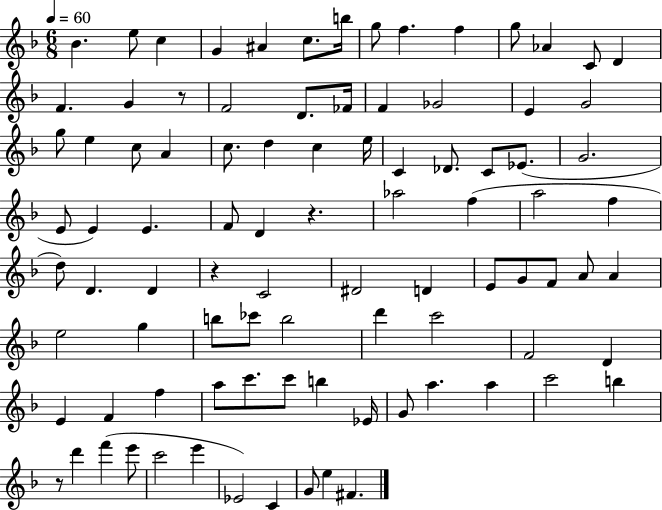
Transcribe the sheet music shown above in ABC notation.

X:1
T:
M:6/8
L:1/8
Q:1/4=60
K:F
B3 e c2 | G2 ^A2 c3/2 =b/2 | g f3 f2 | g _A2 C D2 |
F3 G2 z | F4 D3/2 _F/2 | F2 _G4 | E2 G4 |
g e2 c A2 | c3/2 d2 c2 e/2 | C2 _D3/2 C (_E3/2 | G6 |
E E2) E3 | F D2 z3 | _a4 (f2 | a4 f2 |
d) D3 D2 | z2 C4 | ^D4 =D2 | E G F A A2 |
e4 g2 | =b _c' =b4 | d'2 c'4 | F4 D2 |
E2 F2 f2 | a c'3/2 c' =b2 _E/2 | G a3 a2 | c'4 =b2 |
z d'2 (f'2 e' | c'4 e'2 | _E4) C2 | G e2 ^F3 |]